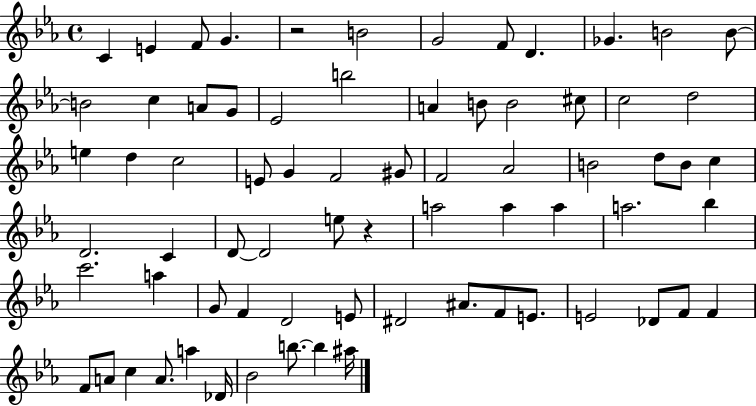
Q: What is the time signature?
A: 4/4